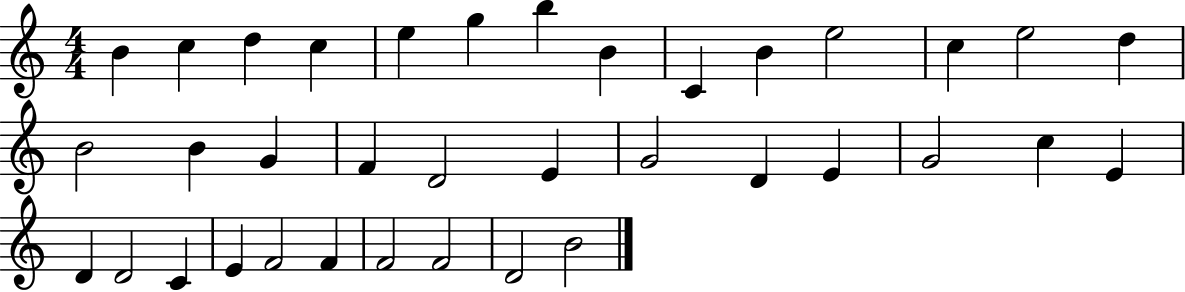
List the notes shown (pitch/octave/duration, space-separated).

B4/q C5/q D5/q C5/q E5/q G5/q B5/q B4/q C4/q B4/q E5/h C5/q E5/h D5/q B4/h B4/q G4/q F4/q D4/h E4/q G4/h D4/q E4/q G4/h C5/q E4/q D4/q D4/h C4/q E4/q F4/h F4/q F4/h F4/h D4/h B4/h